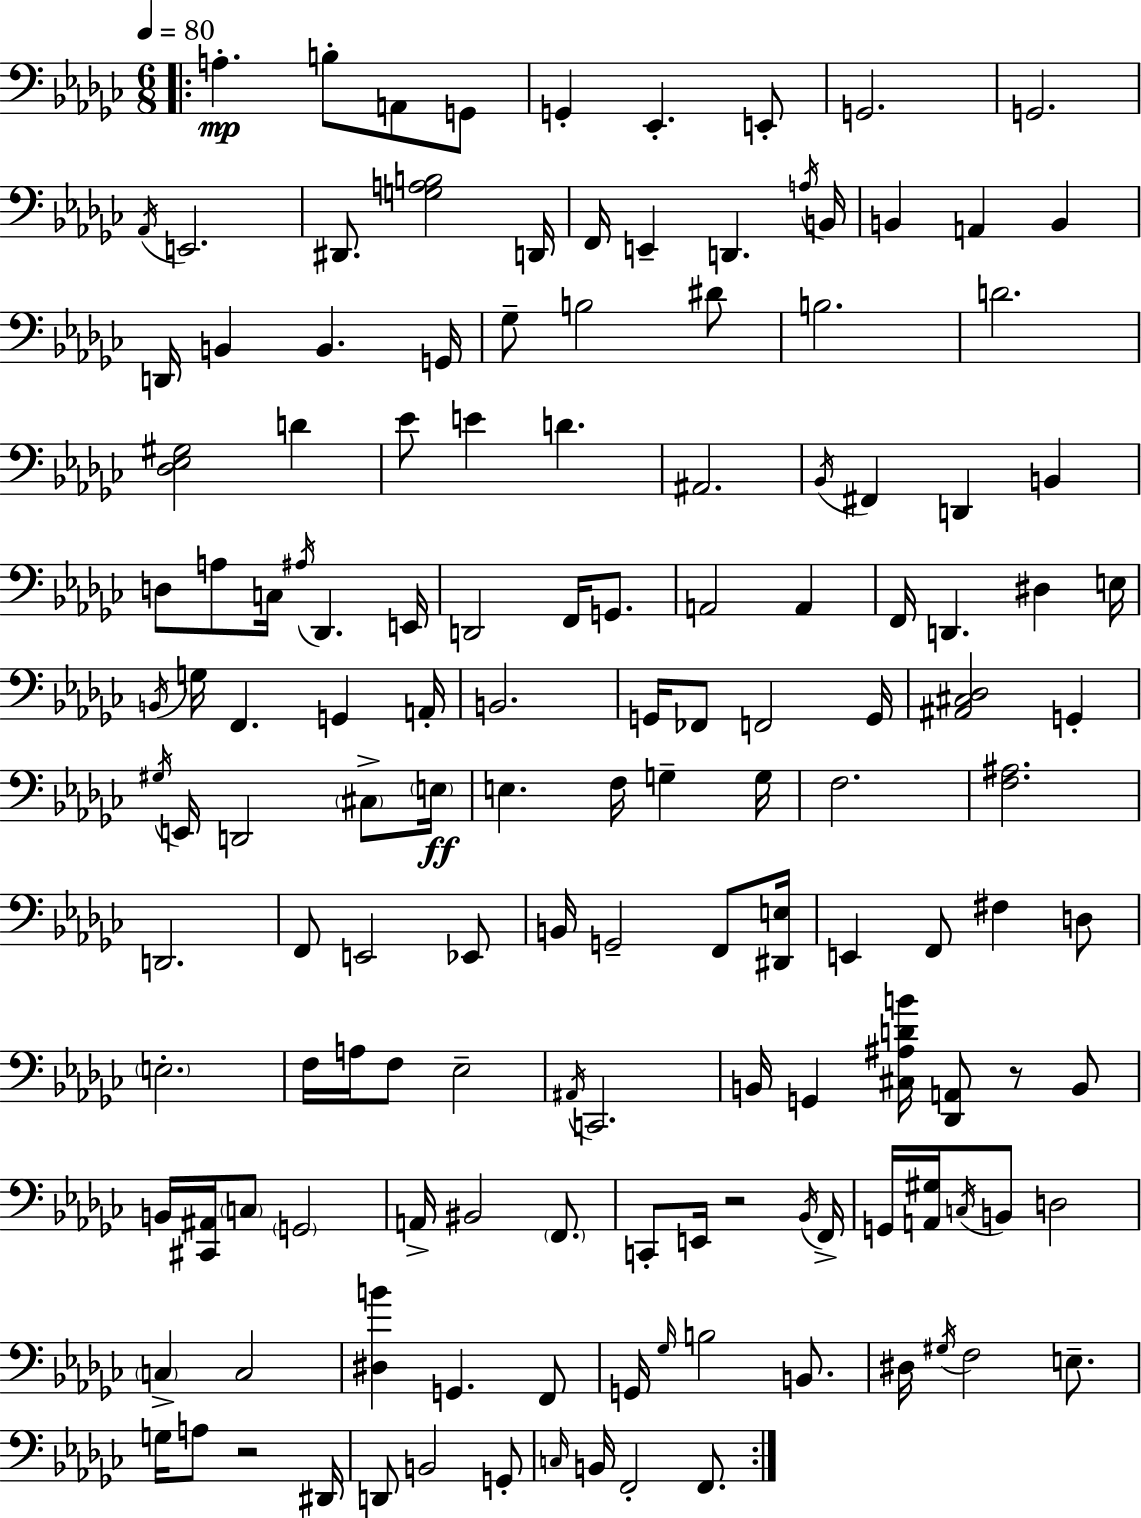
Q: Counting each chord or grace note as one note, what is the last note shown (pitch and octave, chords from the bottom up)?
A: F2